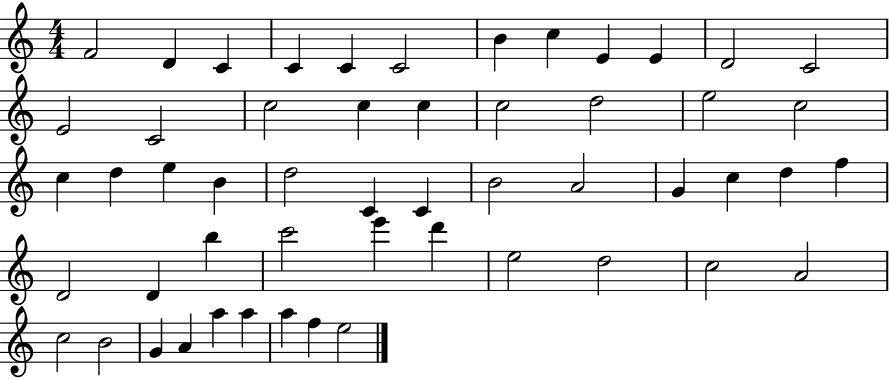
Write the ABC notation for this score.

X:1
T:
M:4/4
L:1/8
K:C
F4 D2 C2 | C2 C2 C4 | B2 c2 E2 E2 | D4 C4 |
E4 C4 | c4 c2 c2 | c4 d4 | e4 c4 |
c2 d2 e2 B2 | d4 C2 C2 | B4 A4 | G2 c2 d2 f2 |
D4 D2 b2 | c'4 e'2 d'2 | e4 d4 | c4 A4 |
c4 B4 | G2 A2 a2 a2 | a2 f2 e4 |]